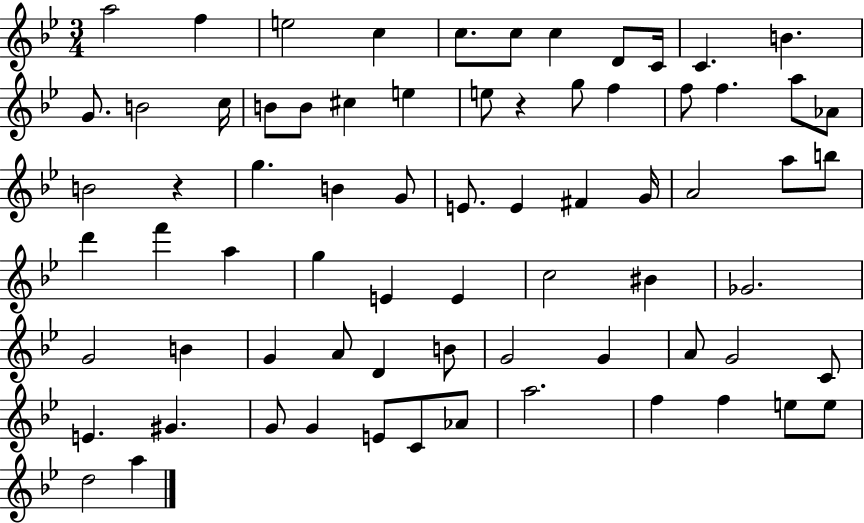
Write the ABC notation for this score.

X:1
T:
M:3/4
L:1/8
K:Bb
a4 f2 | =e4 c2 | c3/2 c c2 D C/2 | C3 =B3 |
G3/2 =B4 c/2 | =B =B ^c2 =e2 | =e z2 g f2 | f f3 a _A |
=B4 z2 | g3 =B2 G | =E3/2 =E2 ^F2 G/2 | A4 a =b |
d'2 f'2 a2 | g2 =E2 =E2 | c4 ^B2 | _G6 |
G4 =B2 | G2 A D2 =B | G4 G2 | A G4 C |
=E3 ^G3 | G G2 =E C _A | a6 | f2 f2 =e =e |
d4 a2 |]